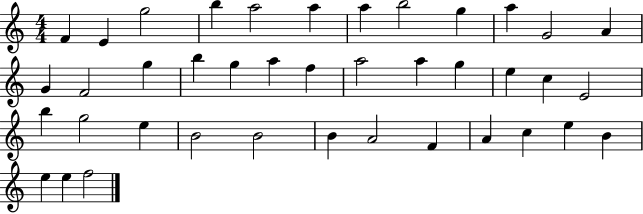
F4/q E4/q G5/h B5/q A5/h A5/q A5/q B5/h G5/q A5/q G4/h A4/q G4/q F4/h G5/q B5/q G5/q A5/q F5/q A5/h A5/q G5/q E5/q C5/q E4/h B5/q G5/h E5/q B4/h B4/h B4/q A4/h F4/q A4/q C5/q E5/q B4/q E5/q E5/q F5/h